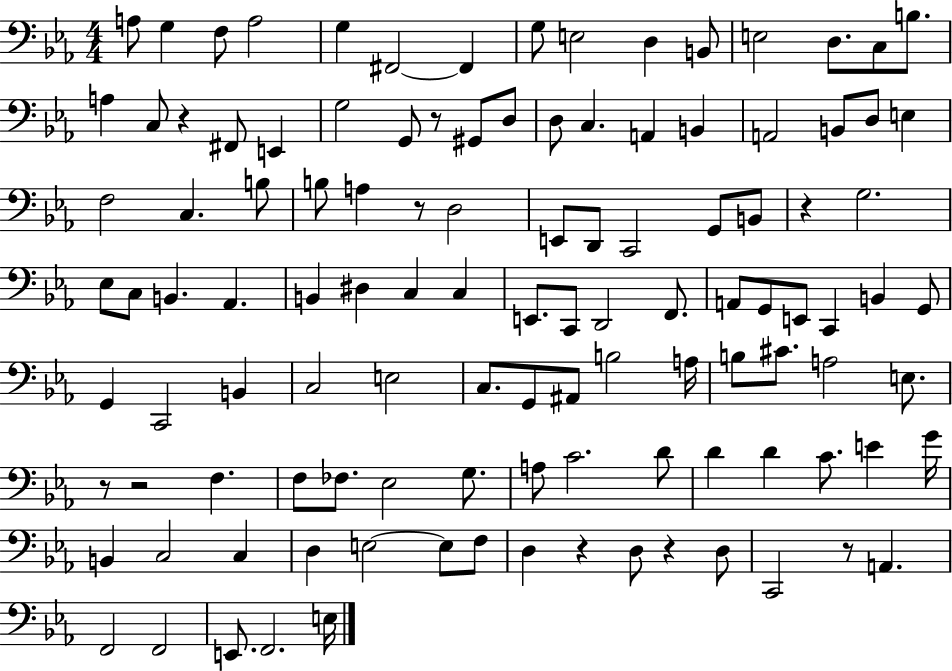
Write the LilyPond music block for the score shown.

{
  \clef bass
  \numericTimeSignature
  \time 4/4
  \key ees \major
  a8 g4 f8 a2 | g4 fis,2~ fis,4 | g8 e2 d4 b,8 | e2 d8. c8 b8. | \break a4 c8 r4 fis,8 e,4 | g2 g,8 r8 gis,8 d8 | d8 c4. a,4 b,4 | a,2 b,8 d8 e4 | \break f2 c4. b8 | b8 a4 r8 d2 | e,8 d,8 c,2 g,8 b,8 | r4 g2. | \break ees8 c8 b,4. aes,4. | b,4 dis4 c4 c4 | e,8. c,8 d,2 f,8. | a,8 g,8 e,8 c,4 b,4 g,8 | \break g,4 c,2 b,4 | c2 e2 | c8. g,8 ais,8 b2 a16 | b8 cis'8. a2 e8. | \break r8 r2 f4. | f8 fes8. ees2 g8. | a8 c'2. d'8 | d'4 d'4 c'8. e'4 g'16 | \break b,4 c2 c4 | d4 e2~ e8 f8 | d4 r4 d8 r4 d8 | c,2 r8 a,4. | \break f,2 f,2 | e,8. f,2. e16 | \bar "|."
}